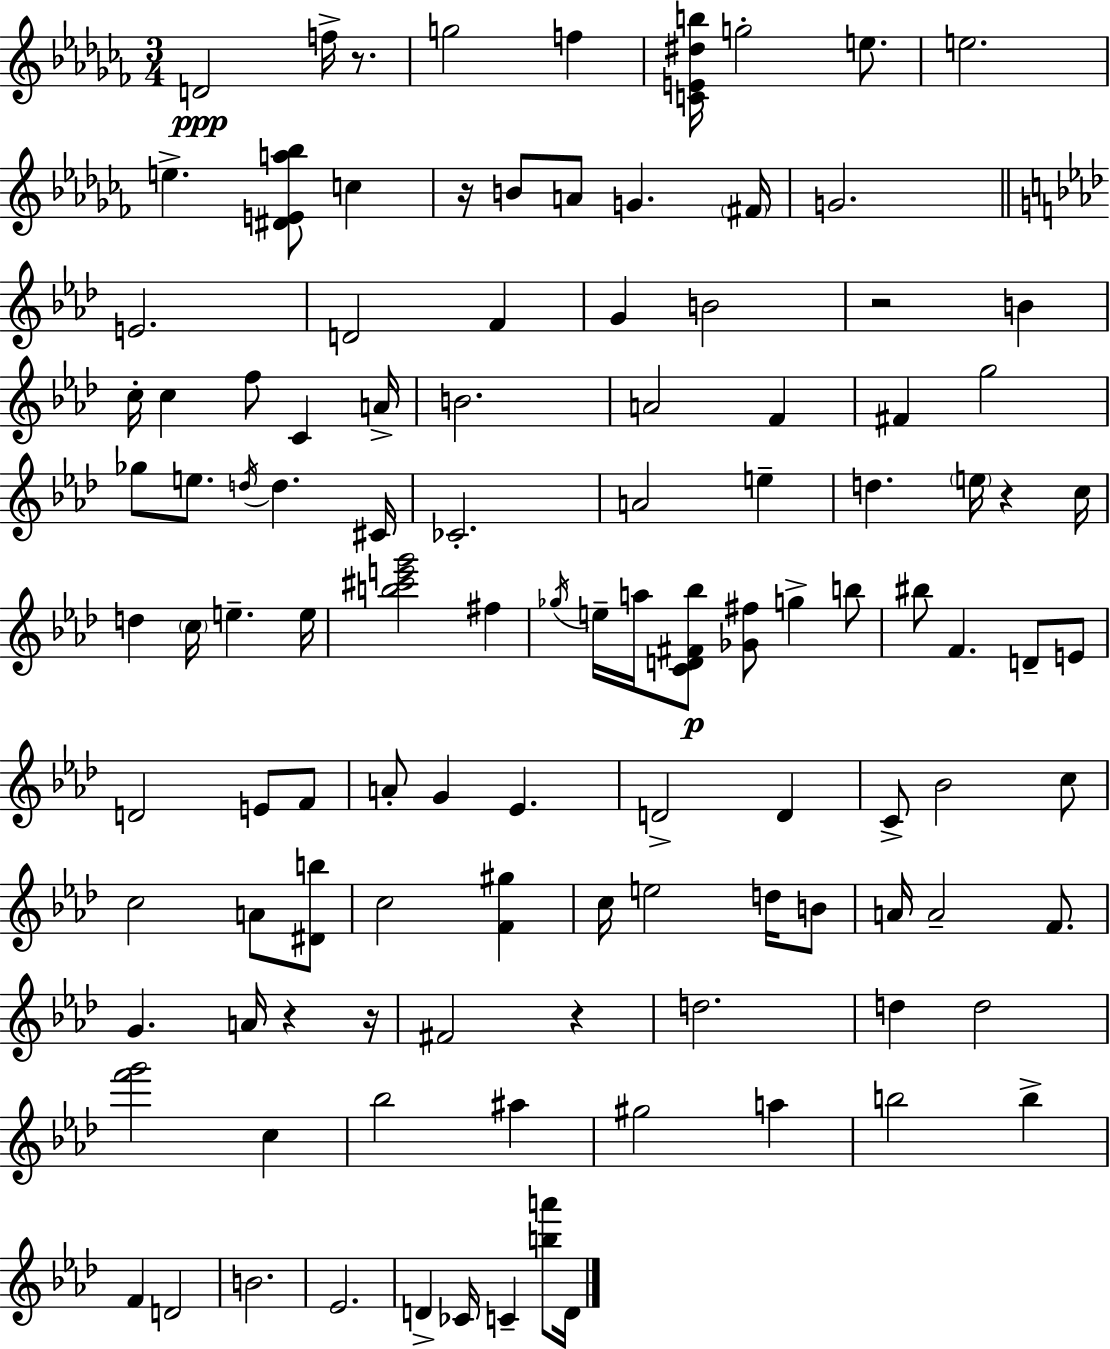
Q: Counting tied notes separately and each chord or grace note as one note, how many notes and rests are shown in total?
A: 113